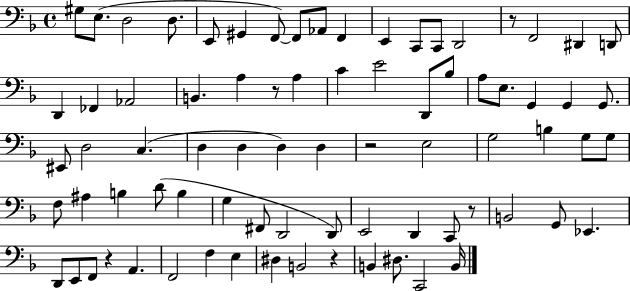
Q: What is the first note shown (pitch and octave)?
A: G#3